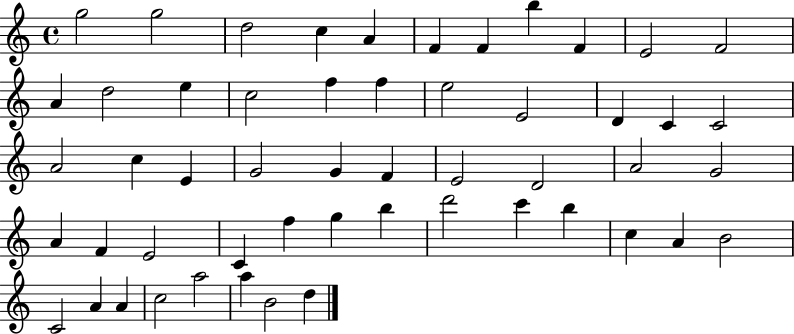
{
  \clef treble
  \time 4/4
  \defaultTimeSignature
  \key c \major
  g''2 g''2 | d''2 c''4 a'4 | f'4 f'4 b''4 f'4 | e'2 f'2 | \break a'4 d''2 e''4 | c''2 f''4 f''4 | e''2 e'2 | d'4 c'4 c'2 | \break a'2 c''4 e'4 | g'2 g'4 f'4 | e'2 d'2 | a'2 g'2 | \break a'4 f'4 e'2 | c'4 f''4 g''4 b''4 | d'''2 c'''4 b''4 | c''4 a'4 b'2 | \break c'2 a'4 a'4 | c''2 a''2 | a''4 b'2 d''4 | \bar "|."
}